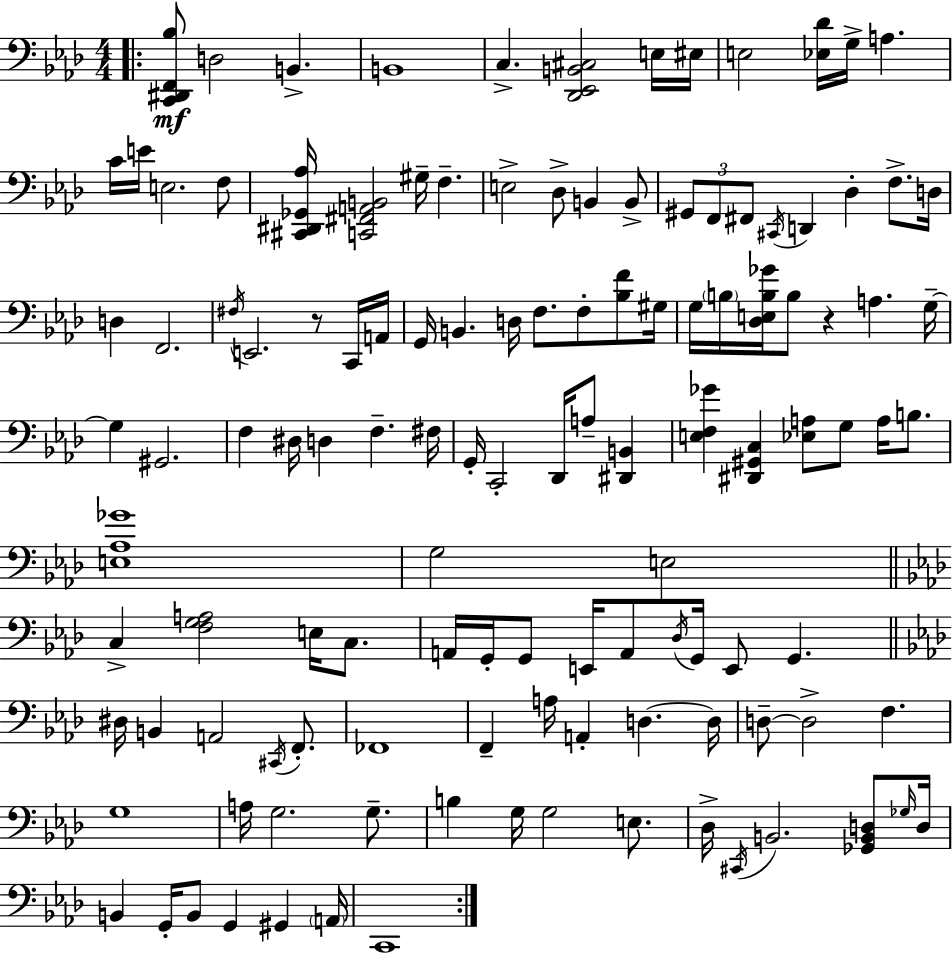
[C2,D#2,F2,Bb3]/e D3/h B2/q. B2/w C3/q. [Db2,Eb2,B2,C#3]/h E3/s E#3/s E3/h [Eb3,Db4]/s G3/s A3/q. C4/s E4/s E3/h. F3/e [C#2,D#2,Gb2,Ab3]/s [C2,F#2,A2,B2]/h G#3/s F3/q. E3/h Db3/e B2/q B2/e 3(G#2/e F2/e F#2/e) {C#2/s} D2/q Db3/q F3/e. D3/s D3/q F2/h. {F#3/s} E2/h. R/e C2/s A2/s G2/s B2/q. D3/s F3/e. F3/e [Bb3,F4]/e G#3/s G3/s B3/s [Db3,E3,B3,Gb4]/s B3/e R/q A3/q. G3/s G3/q G#2/h. F3/q D#3/s D3/q F3/q. F#3/s G2/s C2/h Db2/s A3/e [D#2,B2]/q [E3,F3,Gb4]/q [D#2,G#2,C3]/q [Eb3,A3]/e G3/e A3/s B3/e. [E3,Ab3,Gb4]/w G3/h E3/h C3/q [F3,G3,A3]/h E3/s C3/e. A2/s G2/s G2/e E2/s A2/e {Db3/s} G2/s E2/e G2/q. D#3/s B2/q A2/h {C#2/s} F2/e. Fb2/w F2/q A3/s A2/q D3/q. D3/s D3/e D3/h F3/q. G3/w A3/s G3/h. G3/e. B3/q G3/s G3/h E3/e. Db3/s {C#2/s} B2/h. [Gb2,B2,D3]/e {Gb3/s} D3/s B2/q G2/s B2/e G2/q G#2/q A2/s C2/w